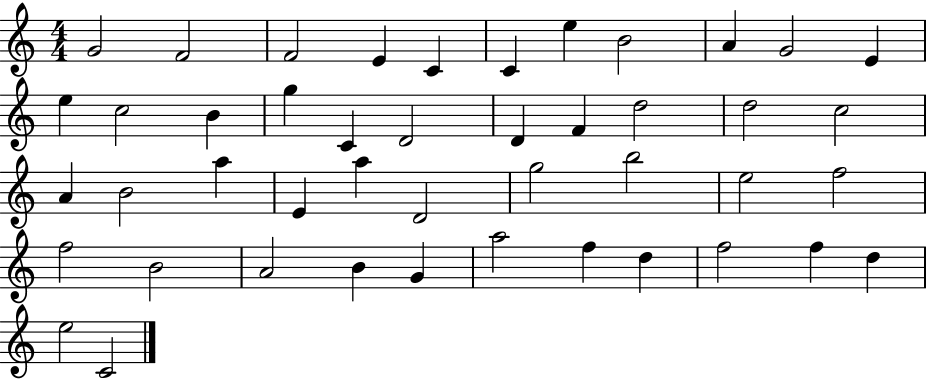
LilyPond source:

{
  \clef treble
  \numericTimeSignature
  \time 4/4
  \key c \major
  g'2 f'2 | f'2 e'4 c'4 | c'4 e''4 b'2 | a'4 g'2 e'4 | \break e''4 c''2 b'4 | g''4 c'4 d'2 | d'4 f'4 d''2 | d''2 c''2 | \break a'4 b'2 a''4 | e'4 a''4 d'2 | g''2 b''2 | e''2 f''2 | \break f''2 b'2 | a'2 b'4 g'4 | a''2 f''4 d''4 | f''2 f''4 d''4 | \break e''2 c'2 | \bar "|."
}